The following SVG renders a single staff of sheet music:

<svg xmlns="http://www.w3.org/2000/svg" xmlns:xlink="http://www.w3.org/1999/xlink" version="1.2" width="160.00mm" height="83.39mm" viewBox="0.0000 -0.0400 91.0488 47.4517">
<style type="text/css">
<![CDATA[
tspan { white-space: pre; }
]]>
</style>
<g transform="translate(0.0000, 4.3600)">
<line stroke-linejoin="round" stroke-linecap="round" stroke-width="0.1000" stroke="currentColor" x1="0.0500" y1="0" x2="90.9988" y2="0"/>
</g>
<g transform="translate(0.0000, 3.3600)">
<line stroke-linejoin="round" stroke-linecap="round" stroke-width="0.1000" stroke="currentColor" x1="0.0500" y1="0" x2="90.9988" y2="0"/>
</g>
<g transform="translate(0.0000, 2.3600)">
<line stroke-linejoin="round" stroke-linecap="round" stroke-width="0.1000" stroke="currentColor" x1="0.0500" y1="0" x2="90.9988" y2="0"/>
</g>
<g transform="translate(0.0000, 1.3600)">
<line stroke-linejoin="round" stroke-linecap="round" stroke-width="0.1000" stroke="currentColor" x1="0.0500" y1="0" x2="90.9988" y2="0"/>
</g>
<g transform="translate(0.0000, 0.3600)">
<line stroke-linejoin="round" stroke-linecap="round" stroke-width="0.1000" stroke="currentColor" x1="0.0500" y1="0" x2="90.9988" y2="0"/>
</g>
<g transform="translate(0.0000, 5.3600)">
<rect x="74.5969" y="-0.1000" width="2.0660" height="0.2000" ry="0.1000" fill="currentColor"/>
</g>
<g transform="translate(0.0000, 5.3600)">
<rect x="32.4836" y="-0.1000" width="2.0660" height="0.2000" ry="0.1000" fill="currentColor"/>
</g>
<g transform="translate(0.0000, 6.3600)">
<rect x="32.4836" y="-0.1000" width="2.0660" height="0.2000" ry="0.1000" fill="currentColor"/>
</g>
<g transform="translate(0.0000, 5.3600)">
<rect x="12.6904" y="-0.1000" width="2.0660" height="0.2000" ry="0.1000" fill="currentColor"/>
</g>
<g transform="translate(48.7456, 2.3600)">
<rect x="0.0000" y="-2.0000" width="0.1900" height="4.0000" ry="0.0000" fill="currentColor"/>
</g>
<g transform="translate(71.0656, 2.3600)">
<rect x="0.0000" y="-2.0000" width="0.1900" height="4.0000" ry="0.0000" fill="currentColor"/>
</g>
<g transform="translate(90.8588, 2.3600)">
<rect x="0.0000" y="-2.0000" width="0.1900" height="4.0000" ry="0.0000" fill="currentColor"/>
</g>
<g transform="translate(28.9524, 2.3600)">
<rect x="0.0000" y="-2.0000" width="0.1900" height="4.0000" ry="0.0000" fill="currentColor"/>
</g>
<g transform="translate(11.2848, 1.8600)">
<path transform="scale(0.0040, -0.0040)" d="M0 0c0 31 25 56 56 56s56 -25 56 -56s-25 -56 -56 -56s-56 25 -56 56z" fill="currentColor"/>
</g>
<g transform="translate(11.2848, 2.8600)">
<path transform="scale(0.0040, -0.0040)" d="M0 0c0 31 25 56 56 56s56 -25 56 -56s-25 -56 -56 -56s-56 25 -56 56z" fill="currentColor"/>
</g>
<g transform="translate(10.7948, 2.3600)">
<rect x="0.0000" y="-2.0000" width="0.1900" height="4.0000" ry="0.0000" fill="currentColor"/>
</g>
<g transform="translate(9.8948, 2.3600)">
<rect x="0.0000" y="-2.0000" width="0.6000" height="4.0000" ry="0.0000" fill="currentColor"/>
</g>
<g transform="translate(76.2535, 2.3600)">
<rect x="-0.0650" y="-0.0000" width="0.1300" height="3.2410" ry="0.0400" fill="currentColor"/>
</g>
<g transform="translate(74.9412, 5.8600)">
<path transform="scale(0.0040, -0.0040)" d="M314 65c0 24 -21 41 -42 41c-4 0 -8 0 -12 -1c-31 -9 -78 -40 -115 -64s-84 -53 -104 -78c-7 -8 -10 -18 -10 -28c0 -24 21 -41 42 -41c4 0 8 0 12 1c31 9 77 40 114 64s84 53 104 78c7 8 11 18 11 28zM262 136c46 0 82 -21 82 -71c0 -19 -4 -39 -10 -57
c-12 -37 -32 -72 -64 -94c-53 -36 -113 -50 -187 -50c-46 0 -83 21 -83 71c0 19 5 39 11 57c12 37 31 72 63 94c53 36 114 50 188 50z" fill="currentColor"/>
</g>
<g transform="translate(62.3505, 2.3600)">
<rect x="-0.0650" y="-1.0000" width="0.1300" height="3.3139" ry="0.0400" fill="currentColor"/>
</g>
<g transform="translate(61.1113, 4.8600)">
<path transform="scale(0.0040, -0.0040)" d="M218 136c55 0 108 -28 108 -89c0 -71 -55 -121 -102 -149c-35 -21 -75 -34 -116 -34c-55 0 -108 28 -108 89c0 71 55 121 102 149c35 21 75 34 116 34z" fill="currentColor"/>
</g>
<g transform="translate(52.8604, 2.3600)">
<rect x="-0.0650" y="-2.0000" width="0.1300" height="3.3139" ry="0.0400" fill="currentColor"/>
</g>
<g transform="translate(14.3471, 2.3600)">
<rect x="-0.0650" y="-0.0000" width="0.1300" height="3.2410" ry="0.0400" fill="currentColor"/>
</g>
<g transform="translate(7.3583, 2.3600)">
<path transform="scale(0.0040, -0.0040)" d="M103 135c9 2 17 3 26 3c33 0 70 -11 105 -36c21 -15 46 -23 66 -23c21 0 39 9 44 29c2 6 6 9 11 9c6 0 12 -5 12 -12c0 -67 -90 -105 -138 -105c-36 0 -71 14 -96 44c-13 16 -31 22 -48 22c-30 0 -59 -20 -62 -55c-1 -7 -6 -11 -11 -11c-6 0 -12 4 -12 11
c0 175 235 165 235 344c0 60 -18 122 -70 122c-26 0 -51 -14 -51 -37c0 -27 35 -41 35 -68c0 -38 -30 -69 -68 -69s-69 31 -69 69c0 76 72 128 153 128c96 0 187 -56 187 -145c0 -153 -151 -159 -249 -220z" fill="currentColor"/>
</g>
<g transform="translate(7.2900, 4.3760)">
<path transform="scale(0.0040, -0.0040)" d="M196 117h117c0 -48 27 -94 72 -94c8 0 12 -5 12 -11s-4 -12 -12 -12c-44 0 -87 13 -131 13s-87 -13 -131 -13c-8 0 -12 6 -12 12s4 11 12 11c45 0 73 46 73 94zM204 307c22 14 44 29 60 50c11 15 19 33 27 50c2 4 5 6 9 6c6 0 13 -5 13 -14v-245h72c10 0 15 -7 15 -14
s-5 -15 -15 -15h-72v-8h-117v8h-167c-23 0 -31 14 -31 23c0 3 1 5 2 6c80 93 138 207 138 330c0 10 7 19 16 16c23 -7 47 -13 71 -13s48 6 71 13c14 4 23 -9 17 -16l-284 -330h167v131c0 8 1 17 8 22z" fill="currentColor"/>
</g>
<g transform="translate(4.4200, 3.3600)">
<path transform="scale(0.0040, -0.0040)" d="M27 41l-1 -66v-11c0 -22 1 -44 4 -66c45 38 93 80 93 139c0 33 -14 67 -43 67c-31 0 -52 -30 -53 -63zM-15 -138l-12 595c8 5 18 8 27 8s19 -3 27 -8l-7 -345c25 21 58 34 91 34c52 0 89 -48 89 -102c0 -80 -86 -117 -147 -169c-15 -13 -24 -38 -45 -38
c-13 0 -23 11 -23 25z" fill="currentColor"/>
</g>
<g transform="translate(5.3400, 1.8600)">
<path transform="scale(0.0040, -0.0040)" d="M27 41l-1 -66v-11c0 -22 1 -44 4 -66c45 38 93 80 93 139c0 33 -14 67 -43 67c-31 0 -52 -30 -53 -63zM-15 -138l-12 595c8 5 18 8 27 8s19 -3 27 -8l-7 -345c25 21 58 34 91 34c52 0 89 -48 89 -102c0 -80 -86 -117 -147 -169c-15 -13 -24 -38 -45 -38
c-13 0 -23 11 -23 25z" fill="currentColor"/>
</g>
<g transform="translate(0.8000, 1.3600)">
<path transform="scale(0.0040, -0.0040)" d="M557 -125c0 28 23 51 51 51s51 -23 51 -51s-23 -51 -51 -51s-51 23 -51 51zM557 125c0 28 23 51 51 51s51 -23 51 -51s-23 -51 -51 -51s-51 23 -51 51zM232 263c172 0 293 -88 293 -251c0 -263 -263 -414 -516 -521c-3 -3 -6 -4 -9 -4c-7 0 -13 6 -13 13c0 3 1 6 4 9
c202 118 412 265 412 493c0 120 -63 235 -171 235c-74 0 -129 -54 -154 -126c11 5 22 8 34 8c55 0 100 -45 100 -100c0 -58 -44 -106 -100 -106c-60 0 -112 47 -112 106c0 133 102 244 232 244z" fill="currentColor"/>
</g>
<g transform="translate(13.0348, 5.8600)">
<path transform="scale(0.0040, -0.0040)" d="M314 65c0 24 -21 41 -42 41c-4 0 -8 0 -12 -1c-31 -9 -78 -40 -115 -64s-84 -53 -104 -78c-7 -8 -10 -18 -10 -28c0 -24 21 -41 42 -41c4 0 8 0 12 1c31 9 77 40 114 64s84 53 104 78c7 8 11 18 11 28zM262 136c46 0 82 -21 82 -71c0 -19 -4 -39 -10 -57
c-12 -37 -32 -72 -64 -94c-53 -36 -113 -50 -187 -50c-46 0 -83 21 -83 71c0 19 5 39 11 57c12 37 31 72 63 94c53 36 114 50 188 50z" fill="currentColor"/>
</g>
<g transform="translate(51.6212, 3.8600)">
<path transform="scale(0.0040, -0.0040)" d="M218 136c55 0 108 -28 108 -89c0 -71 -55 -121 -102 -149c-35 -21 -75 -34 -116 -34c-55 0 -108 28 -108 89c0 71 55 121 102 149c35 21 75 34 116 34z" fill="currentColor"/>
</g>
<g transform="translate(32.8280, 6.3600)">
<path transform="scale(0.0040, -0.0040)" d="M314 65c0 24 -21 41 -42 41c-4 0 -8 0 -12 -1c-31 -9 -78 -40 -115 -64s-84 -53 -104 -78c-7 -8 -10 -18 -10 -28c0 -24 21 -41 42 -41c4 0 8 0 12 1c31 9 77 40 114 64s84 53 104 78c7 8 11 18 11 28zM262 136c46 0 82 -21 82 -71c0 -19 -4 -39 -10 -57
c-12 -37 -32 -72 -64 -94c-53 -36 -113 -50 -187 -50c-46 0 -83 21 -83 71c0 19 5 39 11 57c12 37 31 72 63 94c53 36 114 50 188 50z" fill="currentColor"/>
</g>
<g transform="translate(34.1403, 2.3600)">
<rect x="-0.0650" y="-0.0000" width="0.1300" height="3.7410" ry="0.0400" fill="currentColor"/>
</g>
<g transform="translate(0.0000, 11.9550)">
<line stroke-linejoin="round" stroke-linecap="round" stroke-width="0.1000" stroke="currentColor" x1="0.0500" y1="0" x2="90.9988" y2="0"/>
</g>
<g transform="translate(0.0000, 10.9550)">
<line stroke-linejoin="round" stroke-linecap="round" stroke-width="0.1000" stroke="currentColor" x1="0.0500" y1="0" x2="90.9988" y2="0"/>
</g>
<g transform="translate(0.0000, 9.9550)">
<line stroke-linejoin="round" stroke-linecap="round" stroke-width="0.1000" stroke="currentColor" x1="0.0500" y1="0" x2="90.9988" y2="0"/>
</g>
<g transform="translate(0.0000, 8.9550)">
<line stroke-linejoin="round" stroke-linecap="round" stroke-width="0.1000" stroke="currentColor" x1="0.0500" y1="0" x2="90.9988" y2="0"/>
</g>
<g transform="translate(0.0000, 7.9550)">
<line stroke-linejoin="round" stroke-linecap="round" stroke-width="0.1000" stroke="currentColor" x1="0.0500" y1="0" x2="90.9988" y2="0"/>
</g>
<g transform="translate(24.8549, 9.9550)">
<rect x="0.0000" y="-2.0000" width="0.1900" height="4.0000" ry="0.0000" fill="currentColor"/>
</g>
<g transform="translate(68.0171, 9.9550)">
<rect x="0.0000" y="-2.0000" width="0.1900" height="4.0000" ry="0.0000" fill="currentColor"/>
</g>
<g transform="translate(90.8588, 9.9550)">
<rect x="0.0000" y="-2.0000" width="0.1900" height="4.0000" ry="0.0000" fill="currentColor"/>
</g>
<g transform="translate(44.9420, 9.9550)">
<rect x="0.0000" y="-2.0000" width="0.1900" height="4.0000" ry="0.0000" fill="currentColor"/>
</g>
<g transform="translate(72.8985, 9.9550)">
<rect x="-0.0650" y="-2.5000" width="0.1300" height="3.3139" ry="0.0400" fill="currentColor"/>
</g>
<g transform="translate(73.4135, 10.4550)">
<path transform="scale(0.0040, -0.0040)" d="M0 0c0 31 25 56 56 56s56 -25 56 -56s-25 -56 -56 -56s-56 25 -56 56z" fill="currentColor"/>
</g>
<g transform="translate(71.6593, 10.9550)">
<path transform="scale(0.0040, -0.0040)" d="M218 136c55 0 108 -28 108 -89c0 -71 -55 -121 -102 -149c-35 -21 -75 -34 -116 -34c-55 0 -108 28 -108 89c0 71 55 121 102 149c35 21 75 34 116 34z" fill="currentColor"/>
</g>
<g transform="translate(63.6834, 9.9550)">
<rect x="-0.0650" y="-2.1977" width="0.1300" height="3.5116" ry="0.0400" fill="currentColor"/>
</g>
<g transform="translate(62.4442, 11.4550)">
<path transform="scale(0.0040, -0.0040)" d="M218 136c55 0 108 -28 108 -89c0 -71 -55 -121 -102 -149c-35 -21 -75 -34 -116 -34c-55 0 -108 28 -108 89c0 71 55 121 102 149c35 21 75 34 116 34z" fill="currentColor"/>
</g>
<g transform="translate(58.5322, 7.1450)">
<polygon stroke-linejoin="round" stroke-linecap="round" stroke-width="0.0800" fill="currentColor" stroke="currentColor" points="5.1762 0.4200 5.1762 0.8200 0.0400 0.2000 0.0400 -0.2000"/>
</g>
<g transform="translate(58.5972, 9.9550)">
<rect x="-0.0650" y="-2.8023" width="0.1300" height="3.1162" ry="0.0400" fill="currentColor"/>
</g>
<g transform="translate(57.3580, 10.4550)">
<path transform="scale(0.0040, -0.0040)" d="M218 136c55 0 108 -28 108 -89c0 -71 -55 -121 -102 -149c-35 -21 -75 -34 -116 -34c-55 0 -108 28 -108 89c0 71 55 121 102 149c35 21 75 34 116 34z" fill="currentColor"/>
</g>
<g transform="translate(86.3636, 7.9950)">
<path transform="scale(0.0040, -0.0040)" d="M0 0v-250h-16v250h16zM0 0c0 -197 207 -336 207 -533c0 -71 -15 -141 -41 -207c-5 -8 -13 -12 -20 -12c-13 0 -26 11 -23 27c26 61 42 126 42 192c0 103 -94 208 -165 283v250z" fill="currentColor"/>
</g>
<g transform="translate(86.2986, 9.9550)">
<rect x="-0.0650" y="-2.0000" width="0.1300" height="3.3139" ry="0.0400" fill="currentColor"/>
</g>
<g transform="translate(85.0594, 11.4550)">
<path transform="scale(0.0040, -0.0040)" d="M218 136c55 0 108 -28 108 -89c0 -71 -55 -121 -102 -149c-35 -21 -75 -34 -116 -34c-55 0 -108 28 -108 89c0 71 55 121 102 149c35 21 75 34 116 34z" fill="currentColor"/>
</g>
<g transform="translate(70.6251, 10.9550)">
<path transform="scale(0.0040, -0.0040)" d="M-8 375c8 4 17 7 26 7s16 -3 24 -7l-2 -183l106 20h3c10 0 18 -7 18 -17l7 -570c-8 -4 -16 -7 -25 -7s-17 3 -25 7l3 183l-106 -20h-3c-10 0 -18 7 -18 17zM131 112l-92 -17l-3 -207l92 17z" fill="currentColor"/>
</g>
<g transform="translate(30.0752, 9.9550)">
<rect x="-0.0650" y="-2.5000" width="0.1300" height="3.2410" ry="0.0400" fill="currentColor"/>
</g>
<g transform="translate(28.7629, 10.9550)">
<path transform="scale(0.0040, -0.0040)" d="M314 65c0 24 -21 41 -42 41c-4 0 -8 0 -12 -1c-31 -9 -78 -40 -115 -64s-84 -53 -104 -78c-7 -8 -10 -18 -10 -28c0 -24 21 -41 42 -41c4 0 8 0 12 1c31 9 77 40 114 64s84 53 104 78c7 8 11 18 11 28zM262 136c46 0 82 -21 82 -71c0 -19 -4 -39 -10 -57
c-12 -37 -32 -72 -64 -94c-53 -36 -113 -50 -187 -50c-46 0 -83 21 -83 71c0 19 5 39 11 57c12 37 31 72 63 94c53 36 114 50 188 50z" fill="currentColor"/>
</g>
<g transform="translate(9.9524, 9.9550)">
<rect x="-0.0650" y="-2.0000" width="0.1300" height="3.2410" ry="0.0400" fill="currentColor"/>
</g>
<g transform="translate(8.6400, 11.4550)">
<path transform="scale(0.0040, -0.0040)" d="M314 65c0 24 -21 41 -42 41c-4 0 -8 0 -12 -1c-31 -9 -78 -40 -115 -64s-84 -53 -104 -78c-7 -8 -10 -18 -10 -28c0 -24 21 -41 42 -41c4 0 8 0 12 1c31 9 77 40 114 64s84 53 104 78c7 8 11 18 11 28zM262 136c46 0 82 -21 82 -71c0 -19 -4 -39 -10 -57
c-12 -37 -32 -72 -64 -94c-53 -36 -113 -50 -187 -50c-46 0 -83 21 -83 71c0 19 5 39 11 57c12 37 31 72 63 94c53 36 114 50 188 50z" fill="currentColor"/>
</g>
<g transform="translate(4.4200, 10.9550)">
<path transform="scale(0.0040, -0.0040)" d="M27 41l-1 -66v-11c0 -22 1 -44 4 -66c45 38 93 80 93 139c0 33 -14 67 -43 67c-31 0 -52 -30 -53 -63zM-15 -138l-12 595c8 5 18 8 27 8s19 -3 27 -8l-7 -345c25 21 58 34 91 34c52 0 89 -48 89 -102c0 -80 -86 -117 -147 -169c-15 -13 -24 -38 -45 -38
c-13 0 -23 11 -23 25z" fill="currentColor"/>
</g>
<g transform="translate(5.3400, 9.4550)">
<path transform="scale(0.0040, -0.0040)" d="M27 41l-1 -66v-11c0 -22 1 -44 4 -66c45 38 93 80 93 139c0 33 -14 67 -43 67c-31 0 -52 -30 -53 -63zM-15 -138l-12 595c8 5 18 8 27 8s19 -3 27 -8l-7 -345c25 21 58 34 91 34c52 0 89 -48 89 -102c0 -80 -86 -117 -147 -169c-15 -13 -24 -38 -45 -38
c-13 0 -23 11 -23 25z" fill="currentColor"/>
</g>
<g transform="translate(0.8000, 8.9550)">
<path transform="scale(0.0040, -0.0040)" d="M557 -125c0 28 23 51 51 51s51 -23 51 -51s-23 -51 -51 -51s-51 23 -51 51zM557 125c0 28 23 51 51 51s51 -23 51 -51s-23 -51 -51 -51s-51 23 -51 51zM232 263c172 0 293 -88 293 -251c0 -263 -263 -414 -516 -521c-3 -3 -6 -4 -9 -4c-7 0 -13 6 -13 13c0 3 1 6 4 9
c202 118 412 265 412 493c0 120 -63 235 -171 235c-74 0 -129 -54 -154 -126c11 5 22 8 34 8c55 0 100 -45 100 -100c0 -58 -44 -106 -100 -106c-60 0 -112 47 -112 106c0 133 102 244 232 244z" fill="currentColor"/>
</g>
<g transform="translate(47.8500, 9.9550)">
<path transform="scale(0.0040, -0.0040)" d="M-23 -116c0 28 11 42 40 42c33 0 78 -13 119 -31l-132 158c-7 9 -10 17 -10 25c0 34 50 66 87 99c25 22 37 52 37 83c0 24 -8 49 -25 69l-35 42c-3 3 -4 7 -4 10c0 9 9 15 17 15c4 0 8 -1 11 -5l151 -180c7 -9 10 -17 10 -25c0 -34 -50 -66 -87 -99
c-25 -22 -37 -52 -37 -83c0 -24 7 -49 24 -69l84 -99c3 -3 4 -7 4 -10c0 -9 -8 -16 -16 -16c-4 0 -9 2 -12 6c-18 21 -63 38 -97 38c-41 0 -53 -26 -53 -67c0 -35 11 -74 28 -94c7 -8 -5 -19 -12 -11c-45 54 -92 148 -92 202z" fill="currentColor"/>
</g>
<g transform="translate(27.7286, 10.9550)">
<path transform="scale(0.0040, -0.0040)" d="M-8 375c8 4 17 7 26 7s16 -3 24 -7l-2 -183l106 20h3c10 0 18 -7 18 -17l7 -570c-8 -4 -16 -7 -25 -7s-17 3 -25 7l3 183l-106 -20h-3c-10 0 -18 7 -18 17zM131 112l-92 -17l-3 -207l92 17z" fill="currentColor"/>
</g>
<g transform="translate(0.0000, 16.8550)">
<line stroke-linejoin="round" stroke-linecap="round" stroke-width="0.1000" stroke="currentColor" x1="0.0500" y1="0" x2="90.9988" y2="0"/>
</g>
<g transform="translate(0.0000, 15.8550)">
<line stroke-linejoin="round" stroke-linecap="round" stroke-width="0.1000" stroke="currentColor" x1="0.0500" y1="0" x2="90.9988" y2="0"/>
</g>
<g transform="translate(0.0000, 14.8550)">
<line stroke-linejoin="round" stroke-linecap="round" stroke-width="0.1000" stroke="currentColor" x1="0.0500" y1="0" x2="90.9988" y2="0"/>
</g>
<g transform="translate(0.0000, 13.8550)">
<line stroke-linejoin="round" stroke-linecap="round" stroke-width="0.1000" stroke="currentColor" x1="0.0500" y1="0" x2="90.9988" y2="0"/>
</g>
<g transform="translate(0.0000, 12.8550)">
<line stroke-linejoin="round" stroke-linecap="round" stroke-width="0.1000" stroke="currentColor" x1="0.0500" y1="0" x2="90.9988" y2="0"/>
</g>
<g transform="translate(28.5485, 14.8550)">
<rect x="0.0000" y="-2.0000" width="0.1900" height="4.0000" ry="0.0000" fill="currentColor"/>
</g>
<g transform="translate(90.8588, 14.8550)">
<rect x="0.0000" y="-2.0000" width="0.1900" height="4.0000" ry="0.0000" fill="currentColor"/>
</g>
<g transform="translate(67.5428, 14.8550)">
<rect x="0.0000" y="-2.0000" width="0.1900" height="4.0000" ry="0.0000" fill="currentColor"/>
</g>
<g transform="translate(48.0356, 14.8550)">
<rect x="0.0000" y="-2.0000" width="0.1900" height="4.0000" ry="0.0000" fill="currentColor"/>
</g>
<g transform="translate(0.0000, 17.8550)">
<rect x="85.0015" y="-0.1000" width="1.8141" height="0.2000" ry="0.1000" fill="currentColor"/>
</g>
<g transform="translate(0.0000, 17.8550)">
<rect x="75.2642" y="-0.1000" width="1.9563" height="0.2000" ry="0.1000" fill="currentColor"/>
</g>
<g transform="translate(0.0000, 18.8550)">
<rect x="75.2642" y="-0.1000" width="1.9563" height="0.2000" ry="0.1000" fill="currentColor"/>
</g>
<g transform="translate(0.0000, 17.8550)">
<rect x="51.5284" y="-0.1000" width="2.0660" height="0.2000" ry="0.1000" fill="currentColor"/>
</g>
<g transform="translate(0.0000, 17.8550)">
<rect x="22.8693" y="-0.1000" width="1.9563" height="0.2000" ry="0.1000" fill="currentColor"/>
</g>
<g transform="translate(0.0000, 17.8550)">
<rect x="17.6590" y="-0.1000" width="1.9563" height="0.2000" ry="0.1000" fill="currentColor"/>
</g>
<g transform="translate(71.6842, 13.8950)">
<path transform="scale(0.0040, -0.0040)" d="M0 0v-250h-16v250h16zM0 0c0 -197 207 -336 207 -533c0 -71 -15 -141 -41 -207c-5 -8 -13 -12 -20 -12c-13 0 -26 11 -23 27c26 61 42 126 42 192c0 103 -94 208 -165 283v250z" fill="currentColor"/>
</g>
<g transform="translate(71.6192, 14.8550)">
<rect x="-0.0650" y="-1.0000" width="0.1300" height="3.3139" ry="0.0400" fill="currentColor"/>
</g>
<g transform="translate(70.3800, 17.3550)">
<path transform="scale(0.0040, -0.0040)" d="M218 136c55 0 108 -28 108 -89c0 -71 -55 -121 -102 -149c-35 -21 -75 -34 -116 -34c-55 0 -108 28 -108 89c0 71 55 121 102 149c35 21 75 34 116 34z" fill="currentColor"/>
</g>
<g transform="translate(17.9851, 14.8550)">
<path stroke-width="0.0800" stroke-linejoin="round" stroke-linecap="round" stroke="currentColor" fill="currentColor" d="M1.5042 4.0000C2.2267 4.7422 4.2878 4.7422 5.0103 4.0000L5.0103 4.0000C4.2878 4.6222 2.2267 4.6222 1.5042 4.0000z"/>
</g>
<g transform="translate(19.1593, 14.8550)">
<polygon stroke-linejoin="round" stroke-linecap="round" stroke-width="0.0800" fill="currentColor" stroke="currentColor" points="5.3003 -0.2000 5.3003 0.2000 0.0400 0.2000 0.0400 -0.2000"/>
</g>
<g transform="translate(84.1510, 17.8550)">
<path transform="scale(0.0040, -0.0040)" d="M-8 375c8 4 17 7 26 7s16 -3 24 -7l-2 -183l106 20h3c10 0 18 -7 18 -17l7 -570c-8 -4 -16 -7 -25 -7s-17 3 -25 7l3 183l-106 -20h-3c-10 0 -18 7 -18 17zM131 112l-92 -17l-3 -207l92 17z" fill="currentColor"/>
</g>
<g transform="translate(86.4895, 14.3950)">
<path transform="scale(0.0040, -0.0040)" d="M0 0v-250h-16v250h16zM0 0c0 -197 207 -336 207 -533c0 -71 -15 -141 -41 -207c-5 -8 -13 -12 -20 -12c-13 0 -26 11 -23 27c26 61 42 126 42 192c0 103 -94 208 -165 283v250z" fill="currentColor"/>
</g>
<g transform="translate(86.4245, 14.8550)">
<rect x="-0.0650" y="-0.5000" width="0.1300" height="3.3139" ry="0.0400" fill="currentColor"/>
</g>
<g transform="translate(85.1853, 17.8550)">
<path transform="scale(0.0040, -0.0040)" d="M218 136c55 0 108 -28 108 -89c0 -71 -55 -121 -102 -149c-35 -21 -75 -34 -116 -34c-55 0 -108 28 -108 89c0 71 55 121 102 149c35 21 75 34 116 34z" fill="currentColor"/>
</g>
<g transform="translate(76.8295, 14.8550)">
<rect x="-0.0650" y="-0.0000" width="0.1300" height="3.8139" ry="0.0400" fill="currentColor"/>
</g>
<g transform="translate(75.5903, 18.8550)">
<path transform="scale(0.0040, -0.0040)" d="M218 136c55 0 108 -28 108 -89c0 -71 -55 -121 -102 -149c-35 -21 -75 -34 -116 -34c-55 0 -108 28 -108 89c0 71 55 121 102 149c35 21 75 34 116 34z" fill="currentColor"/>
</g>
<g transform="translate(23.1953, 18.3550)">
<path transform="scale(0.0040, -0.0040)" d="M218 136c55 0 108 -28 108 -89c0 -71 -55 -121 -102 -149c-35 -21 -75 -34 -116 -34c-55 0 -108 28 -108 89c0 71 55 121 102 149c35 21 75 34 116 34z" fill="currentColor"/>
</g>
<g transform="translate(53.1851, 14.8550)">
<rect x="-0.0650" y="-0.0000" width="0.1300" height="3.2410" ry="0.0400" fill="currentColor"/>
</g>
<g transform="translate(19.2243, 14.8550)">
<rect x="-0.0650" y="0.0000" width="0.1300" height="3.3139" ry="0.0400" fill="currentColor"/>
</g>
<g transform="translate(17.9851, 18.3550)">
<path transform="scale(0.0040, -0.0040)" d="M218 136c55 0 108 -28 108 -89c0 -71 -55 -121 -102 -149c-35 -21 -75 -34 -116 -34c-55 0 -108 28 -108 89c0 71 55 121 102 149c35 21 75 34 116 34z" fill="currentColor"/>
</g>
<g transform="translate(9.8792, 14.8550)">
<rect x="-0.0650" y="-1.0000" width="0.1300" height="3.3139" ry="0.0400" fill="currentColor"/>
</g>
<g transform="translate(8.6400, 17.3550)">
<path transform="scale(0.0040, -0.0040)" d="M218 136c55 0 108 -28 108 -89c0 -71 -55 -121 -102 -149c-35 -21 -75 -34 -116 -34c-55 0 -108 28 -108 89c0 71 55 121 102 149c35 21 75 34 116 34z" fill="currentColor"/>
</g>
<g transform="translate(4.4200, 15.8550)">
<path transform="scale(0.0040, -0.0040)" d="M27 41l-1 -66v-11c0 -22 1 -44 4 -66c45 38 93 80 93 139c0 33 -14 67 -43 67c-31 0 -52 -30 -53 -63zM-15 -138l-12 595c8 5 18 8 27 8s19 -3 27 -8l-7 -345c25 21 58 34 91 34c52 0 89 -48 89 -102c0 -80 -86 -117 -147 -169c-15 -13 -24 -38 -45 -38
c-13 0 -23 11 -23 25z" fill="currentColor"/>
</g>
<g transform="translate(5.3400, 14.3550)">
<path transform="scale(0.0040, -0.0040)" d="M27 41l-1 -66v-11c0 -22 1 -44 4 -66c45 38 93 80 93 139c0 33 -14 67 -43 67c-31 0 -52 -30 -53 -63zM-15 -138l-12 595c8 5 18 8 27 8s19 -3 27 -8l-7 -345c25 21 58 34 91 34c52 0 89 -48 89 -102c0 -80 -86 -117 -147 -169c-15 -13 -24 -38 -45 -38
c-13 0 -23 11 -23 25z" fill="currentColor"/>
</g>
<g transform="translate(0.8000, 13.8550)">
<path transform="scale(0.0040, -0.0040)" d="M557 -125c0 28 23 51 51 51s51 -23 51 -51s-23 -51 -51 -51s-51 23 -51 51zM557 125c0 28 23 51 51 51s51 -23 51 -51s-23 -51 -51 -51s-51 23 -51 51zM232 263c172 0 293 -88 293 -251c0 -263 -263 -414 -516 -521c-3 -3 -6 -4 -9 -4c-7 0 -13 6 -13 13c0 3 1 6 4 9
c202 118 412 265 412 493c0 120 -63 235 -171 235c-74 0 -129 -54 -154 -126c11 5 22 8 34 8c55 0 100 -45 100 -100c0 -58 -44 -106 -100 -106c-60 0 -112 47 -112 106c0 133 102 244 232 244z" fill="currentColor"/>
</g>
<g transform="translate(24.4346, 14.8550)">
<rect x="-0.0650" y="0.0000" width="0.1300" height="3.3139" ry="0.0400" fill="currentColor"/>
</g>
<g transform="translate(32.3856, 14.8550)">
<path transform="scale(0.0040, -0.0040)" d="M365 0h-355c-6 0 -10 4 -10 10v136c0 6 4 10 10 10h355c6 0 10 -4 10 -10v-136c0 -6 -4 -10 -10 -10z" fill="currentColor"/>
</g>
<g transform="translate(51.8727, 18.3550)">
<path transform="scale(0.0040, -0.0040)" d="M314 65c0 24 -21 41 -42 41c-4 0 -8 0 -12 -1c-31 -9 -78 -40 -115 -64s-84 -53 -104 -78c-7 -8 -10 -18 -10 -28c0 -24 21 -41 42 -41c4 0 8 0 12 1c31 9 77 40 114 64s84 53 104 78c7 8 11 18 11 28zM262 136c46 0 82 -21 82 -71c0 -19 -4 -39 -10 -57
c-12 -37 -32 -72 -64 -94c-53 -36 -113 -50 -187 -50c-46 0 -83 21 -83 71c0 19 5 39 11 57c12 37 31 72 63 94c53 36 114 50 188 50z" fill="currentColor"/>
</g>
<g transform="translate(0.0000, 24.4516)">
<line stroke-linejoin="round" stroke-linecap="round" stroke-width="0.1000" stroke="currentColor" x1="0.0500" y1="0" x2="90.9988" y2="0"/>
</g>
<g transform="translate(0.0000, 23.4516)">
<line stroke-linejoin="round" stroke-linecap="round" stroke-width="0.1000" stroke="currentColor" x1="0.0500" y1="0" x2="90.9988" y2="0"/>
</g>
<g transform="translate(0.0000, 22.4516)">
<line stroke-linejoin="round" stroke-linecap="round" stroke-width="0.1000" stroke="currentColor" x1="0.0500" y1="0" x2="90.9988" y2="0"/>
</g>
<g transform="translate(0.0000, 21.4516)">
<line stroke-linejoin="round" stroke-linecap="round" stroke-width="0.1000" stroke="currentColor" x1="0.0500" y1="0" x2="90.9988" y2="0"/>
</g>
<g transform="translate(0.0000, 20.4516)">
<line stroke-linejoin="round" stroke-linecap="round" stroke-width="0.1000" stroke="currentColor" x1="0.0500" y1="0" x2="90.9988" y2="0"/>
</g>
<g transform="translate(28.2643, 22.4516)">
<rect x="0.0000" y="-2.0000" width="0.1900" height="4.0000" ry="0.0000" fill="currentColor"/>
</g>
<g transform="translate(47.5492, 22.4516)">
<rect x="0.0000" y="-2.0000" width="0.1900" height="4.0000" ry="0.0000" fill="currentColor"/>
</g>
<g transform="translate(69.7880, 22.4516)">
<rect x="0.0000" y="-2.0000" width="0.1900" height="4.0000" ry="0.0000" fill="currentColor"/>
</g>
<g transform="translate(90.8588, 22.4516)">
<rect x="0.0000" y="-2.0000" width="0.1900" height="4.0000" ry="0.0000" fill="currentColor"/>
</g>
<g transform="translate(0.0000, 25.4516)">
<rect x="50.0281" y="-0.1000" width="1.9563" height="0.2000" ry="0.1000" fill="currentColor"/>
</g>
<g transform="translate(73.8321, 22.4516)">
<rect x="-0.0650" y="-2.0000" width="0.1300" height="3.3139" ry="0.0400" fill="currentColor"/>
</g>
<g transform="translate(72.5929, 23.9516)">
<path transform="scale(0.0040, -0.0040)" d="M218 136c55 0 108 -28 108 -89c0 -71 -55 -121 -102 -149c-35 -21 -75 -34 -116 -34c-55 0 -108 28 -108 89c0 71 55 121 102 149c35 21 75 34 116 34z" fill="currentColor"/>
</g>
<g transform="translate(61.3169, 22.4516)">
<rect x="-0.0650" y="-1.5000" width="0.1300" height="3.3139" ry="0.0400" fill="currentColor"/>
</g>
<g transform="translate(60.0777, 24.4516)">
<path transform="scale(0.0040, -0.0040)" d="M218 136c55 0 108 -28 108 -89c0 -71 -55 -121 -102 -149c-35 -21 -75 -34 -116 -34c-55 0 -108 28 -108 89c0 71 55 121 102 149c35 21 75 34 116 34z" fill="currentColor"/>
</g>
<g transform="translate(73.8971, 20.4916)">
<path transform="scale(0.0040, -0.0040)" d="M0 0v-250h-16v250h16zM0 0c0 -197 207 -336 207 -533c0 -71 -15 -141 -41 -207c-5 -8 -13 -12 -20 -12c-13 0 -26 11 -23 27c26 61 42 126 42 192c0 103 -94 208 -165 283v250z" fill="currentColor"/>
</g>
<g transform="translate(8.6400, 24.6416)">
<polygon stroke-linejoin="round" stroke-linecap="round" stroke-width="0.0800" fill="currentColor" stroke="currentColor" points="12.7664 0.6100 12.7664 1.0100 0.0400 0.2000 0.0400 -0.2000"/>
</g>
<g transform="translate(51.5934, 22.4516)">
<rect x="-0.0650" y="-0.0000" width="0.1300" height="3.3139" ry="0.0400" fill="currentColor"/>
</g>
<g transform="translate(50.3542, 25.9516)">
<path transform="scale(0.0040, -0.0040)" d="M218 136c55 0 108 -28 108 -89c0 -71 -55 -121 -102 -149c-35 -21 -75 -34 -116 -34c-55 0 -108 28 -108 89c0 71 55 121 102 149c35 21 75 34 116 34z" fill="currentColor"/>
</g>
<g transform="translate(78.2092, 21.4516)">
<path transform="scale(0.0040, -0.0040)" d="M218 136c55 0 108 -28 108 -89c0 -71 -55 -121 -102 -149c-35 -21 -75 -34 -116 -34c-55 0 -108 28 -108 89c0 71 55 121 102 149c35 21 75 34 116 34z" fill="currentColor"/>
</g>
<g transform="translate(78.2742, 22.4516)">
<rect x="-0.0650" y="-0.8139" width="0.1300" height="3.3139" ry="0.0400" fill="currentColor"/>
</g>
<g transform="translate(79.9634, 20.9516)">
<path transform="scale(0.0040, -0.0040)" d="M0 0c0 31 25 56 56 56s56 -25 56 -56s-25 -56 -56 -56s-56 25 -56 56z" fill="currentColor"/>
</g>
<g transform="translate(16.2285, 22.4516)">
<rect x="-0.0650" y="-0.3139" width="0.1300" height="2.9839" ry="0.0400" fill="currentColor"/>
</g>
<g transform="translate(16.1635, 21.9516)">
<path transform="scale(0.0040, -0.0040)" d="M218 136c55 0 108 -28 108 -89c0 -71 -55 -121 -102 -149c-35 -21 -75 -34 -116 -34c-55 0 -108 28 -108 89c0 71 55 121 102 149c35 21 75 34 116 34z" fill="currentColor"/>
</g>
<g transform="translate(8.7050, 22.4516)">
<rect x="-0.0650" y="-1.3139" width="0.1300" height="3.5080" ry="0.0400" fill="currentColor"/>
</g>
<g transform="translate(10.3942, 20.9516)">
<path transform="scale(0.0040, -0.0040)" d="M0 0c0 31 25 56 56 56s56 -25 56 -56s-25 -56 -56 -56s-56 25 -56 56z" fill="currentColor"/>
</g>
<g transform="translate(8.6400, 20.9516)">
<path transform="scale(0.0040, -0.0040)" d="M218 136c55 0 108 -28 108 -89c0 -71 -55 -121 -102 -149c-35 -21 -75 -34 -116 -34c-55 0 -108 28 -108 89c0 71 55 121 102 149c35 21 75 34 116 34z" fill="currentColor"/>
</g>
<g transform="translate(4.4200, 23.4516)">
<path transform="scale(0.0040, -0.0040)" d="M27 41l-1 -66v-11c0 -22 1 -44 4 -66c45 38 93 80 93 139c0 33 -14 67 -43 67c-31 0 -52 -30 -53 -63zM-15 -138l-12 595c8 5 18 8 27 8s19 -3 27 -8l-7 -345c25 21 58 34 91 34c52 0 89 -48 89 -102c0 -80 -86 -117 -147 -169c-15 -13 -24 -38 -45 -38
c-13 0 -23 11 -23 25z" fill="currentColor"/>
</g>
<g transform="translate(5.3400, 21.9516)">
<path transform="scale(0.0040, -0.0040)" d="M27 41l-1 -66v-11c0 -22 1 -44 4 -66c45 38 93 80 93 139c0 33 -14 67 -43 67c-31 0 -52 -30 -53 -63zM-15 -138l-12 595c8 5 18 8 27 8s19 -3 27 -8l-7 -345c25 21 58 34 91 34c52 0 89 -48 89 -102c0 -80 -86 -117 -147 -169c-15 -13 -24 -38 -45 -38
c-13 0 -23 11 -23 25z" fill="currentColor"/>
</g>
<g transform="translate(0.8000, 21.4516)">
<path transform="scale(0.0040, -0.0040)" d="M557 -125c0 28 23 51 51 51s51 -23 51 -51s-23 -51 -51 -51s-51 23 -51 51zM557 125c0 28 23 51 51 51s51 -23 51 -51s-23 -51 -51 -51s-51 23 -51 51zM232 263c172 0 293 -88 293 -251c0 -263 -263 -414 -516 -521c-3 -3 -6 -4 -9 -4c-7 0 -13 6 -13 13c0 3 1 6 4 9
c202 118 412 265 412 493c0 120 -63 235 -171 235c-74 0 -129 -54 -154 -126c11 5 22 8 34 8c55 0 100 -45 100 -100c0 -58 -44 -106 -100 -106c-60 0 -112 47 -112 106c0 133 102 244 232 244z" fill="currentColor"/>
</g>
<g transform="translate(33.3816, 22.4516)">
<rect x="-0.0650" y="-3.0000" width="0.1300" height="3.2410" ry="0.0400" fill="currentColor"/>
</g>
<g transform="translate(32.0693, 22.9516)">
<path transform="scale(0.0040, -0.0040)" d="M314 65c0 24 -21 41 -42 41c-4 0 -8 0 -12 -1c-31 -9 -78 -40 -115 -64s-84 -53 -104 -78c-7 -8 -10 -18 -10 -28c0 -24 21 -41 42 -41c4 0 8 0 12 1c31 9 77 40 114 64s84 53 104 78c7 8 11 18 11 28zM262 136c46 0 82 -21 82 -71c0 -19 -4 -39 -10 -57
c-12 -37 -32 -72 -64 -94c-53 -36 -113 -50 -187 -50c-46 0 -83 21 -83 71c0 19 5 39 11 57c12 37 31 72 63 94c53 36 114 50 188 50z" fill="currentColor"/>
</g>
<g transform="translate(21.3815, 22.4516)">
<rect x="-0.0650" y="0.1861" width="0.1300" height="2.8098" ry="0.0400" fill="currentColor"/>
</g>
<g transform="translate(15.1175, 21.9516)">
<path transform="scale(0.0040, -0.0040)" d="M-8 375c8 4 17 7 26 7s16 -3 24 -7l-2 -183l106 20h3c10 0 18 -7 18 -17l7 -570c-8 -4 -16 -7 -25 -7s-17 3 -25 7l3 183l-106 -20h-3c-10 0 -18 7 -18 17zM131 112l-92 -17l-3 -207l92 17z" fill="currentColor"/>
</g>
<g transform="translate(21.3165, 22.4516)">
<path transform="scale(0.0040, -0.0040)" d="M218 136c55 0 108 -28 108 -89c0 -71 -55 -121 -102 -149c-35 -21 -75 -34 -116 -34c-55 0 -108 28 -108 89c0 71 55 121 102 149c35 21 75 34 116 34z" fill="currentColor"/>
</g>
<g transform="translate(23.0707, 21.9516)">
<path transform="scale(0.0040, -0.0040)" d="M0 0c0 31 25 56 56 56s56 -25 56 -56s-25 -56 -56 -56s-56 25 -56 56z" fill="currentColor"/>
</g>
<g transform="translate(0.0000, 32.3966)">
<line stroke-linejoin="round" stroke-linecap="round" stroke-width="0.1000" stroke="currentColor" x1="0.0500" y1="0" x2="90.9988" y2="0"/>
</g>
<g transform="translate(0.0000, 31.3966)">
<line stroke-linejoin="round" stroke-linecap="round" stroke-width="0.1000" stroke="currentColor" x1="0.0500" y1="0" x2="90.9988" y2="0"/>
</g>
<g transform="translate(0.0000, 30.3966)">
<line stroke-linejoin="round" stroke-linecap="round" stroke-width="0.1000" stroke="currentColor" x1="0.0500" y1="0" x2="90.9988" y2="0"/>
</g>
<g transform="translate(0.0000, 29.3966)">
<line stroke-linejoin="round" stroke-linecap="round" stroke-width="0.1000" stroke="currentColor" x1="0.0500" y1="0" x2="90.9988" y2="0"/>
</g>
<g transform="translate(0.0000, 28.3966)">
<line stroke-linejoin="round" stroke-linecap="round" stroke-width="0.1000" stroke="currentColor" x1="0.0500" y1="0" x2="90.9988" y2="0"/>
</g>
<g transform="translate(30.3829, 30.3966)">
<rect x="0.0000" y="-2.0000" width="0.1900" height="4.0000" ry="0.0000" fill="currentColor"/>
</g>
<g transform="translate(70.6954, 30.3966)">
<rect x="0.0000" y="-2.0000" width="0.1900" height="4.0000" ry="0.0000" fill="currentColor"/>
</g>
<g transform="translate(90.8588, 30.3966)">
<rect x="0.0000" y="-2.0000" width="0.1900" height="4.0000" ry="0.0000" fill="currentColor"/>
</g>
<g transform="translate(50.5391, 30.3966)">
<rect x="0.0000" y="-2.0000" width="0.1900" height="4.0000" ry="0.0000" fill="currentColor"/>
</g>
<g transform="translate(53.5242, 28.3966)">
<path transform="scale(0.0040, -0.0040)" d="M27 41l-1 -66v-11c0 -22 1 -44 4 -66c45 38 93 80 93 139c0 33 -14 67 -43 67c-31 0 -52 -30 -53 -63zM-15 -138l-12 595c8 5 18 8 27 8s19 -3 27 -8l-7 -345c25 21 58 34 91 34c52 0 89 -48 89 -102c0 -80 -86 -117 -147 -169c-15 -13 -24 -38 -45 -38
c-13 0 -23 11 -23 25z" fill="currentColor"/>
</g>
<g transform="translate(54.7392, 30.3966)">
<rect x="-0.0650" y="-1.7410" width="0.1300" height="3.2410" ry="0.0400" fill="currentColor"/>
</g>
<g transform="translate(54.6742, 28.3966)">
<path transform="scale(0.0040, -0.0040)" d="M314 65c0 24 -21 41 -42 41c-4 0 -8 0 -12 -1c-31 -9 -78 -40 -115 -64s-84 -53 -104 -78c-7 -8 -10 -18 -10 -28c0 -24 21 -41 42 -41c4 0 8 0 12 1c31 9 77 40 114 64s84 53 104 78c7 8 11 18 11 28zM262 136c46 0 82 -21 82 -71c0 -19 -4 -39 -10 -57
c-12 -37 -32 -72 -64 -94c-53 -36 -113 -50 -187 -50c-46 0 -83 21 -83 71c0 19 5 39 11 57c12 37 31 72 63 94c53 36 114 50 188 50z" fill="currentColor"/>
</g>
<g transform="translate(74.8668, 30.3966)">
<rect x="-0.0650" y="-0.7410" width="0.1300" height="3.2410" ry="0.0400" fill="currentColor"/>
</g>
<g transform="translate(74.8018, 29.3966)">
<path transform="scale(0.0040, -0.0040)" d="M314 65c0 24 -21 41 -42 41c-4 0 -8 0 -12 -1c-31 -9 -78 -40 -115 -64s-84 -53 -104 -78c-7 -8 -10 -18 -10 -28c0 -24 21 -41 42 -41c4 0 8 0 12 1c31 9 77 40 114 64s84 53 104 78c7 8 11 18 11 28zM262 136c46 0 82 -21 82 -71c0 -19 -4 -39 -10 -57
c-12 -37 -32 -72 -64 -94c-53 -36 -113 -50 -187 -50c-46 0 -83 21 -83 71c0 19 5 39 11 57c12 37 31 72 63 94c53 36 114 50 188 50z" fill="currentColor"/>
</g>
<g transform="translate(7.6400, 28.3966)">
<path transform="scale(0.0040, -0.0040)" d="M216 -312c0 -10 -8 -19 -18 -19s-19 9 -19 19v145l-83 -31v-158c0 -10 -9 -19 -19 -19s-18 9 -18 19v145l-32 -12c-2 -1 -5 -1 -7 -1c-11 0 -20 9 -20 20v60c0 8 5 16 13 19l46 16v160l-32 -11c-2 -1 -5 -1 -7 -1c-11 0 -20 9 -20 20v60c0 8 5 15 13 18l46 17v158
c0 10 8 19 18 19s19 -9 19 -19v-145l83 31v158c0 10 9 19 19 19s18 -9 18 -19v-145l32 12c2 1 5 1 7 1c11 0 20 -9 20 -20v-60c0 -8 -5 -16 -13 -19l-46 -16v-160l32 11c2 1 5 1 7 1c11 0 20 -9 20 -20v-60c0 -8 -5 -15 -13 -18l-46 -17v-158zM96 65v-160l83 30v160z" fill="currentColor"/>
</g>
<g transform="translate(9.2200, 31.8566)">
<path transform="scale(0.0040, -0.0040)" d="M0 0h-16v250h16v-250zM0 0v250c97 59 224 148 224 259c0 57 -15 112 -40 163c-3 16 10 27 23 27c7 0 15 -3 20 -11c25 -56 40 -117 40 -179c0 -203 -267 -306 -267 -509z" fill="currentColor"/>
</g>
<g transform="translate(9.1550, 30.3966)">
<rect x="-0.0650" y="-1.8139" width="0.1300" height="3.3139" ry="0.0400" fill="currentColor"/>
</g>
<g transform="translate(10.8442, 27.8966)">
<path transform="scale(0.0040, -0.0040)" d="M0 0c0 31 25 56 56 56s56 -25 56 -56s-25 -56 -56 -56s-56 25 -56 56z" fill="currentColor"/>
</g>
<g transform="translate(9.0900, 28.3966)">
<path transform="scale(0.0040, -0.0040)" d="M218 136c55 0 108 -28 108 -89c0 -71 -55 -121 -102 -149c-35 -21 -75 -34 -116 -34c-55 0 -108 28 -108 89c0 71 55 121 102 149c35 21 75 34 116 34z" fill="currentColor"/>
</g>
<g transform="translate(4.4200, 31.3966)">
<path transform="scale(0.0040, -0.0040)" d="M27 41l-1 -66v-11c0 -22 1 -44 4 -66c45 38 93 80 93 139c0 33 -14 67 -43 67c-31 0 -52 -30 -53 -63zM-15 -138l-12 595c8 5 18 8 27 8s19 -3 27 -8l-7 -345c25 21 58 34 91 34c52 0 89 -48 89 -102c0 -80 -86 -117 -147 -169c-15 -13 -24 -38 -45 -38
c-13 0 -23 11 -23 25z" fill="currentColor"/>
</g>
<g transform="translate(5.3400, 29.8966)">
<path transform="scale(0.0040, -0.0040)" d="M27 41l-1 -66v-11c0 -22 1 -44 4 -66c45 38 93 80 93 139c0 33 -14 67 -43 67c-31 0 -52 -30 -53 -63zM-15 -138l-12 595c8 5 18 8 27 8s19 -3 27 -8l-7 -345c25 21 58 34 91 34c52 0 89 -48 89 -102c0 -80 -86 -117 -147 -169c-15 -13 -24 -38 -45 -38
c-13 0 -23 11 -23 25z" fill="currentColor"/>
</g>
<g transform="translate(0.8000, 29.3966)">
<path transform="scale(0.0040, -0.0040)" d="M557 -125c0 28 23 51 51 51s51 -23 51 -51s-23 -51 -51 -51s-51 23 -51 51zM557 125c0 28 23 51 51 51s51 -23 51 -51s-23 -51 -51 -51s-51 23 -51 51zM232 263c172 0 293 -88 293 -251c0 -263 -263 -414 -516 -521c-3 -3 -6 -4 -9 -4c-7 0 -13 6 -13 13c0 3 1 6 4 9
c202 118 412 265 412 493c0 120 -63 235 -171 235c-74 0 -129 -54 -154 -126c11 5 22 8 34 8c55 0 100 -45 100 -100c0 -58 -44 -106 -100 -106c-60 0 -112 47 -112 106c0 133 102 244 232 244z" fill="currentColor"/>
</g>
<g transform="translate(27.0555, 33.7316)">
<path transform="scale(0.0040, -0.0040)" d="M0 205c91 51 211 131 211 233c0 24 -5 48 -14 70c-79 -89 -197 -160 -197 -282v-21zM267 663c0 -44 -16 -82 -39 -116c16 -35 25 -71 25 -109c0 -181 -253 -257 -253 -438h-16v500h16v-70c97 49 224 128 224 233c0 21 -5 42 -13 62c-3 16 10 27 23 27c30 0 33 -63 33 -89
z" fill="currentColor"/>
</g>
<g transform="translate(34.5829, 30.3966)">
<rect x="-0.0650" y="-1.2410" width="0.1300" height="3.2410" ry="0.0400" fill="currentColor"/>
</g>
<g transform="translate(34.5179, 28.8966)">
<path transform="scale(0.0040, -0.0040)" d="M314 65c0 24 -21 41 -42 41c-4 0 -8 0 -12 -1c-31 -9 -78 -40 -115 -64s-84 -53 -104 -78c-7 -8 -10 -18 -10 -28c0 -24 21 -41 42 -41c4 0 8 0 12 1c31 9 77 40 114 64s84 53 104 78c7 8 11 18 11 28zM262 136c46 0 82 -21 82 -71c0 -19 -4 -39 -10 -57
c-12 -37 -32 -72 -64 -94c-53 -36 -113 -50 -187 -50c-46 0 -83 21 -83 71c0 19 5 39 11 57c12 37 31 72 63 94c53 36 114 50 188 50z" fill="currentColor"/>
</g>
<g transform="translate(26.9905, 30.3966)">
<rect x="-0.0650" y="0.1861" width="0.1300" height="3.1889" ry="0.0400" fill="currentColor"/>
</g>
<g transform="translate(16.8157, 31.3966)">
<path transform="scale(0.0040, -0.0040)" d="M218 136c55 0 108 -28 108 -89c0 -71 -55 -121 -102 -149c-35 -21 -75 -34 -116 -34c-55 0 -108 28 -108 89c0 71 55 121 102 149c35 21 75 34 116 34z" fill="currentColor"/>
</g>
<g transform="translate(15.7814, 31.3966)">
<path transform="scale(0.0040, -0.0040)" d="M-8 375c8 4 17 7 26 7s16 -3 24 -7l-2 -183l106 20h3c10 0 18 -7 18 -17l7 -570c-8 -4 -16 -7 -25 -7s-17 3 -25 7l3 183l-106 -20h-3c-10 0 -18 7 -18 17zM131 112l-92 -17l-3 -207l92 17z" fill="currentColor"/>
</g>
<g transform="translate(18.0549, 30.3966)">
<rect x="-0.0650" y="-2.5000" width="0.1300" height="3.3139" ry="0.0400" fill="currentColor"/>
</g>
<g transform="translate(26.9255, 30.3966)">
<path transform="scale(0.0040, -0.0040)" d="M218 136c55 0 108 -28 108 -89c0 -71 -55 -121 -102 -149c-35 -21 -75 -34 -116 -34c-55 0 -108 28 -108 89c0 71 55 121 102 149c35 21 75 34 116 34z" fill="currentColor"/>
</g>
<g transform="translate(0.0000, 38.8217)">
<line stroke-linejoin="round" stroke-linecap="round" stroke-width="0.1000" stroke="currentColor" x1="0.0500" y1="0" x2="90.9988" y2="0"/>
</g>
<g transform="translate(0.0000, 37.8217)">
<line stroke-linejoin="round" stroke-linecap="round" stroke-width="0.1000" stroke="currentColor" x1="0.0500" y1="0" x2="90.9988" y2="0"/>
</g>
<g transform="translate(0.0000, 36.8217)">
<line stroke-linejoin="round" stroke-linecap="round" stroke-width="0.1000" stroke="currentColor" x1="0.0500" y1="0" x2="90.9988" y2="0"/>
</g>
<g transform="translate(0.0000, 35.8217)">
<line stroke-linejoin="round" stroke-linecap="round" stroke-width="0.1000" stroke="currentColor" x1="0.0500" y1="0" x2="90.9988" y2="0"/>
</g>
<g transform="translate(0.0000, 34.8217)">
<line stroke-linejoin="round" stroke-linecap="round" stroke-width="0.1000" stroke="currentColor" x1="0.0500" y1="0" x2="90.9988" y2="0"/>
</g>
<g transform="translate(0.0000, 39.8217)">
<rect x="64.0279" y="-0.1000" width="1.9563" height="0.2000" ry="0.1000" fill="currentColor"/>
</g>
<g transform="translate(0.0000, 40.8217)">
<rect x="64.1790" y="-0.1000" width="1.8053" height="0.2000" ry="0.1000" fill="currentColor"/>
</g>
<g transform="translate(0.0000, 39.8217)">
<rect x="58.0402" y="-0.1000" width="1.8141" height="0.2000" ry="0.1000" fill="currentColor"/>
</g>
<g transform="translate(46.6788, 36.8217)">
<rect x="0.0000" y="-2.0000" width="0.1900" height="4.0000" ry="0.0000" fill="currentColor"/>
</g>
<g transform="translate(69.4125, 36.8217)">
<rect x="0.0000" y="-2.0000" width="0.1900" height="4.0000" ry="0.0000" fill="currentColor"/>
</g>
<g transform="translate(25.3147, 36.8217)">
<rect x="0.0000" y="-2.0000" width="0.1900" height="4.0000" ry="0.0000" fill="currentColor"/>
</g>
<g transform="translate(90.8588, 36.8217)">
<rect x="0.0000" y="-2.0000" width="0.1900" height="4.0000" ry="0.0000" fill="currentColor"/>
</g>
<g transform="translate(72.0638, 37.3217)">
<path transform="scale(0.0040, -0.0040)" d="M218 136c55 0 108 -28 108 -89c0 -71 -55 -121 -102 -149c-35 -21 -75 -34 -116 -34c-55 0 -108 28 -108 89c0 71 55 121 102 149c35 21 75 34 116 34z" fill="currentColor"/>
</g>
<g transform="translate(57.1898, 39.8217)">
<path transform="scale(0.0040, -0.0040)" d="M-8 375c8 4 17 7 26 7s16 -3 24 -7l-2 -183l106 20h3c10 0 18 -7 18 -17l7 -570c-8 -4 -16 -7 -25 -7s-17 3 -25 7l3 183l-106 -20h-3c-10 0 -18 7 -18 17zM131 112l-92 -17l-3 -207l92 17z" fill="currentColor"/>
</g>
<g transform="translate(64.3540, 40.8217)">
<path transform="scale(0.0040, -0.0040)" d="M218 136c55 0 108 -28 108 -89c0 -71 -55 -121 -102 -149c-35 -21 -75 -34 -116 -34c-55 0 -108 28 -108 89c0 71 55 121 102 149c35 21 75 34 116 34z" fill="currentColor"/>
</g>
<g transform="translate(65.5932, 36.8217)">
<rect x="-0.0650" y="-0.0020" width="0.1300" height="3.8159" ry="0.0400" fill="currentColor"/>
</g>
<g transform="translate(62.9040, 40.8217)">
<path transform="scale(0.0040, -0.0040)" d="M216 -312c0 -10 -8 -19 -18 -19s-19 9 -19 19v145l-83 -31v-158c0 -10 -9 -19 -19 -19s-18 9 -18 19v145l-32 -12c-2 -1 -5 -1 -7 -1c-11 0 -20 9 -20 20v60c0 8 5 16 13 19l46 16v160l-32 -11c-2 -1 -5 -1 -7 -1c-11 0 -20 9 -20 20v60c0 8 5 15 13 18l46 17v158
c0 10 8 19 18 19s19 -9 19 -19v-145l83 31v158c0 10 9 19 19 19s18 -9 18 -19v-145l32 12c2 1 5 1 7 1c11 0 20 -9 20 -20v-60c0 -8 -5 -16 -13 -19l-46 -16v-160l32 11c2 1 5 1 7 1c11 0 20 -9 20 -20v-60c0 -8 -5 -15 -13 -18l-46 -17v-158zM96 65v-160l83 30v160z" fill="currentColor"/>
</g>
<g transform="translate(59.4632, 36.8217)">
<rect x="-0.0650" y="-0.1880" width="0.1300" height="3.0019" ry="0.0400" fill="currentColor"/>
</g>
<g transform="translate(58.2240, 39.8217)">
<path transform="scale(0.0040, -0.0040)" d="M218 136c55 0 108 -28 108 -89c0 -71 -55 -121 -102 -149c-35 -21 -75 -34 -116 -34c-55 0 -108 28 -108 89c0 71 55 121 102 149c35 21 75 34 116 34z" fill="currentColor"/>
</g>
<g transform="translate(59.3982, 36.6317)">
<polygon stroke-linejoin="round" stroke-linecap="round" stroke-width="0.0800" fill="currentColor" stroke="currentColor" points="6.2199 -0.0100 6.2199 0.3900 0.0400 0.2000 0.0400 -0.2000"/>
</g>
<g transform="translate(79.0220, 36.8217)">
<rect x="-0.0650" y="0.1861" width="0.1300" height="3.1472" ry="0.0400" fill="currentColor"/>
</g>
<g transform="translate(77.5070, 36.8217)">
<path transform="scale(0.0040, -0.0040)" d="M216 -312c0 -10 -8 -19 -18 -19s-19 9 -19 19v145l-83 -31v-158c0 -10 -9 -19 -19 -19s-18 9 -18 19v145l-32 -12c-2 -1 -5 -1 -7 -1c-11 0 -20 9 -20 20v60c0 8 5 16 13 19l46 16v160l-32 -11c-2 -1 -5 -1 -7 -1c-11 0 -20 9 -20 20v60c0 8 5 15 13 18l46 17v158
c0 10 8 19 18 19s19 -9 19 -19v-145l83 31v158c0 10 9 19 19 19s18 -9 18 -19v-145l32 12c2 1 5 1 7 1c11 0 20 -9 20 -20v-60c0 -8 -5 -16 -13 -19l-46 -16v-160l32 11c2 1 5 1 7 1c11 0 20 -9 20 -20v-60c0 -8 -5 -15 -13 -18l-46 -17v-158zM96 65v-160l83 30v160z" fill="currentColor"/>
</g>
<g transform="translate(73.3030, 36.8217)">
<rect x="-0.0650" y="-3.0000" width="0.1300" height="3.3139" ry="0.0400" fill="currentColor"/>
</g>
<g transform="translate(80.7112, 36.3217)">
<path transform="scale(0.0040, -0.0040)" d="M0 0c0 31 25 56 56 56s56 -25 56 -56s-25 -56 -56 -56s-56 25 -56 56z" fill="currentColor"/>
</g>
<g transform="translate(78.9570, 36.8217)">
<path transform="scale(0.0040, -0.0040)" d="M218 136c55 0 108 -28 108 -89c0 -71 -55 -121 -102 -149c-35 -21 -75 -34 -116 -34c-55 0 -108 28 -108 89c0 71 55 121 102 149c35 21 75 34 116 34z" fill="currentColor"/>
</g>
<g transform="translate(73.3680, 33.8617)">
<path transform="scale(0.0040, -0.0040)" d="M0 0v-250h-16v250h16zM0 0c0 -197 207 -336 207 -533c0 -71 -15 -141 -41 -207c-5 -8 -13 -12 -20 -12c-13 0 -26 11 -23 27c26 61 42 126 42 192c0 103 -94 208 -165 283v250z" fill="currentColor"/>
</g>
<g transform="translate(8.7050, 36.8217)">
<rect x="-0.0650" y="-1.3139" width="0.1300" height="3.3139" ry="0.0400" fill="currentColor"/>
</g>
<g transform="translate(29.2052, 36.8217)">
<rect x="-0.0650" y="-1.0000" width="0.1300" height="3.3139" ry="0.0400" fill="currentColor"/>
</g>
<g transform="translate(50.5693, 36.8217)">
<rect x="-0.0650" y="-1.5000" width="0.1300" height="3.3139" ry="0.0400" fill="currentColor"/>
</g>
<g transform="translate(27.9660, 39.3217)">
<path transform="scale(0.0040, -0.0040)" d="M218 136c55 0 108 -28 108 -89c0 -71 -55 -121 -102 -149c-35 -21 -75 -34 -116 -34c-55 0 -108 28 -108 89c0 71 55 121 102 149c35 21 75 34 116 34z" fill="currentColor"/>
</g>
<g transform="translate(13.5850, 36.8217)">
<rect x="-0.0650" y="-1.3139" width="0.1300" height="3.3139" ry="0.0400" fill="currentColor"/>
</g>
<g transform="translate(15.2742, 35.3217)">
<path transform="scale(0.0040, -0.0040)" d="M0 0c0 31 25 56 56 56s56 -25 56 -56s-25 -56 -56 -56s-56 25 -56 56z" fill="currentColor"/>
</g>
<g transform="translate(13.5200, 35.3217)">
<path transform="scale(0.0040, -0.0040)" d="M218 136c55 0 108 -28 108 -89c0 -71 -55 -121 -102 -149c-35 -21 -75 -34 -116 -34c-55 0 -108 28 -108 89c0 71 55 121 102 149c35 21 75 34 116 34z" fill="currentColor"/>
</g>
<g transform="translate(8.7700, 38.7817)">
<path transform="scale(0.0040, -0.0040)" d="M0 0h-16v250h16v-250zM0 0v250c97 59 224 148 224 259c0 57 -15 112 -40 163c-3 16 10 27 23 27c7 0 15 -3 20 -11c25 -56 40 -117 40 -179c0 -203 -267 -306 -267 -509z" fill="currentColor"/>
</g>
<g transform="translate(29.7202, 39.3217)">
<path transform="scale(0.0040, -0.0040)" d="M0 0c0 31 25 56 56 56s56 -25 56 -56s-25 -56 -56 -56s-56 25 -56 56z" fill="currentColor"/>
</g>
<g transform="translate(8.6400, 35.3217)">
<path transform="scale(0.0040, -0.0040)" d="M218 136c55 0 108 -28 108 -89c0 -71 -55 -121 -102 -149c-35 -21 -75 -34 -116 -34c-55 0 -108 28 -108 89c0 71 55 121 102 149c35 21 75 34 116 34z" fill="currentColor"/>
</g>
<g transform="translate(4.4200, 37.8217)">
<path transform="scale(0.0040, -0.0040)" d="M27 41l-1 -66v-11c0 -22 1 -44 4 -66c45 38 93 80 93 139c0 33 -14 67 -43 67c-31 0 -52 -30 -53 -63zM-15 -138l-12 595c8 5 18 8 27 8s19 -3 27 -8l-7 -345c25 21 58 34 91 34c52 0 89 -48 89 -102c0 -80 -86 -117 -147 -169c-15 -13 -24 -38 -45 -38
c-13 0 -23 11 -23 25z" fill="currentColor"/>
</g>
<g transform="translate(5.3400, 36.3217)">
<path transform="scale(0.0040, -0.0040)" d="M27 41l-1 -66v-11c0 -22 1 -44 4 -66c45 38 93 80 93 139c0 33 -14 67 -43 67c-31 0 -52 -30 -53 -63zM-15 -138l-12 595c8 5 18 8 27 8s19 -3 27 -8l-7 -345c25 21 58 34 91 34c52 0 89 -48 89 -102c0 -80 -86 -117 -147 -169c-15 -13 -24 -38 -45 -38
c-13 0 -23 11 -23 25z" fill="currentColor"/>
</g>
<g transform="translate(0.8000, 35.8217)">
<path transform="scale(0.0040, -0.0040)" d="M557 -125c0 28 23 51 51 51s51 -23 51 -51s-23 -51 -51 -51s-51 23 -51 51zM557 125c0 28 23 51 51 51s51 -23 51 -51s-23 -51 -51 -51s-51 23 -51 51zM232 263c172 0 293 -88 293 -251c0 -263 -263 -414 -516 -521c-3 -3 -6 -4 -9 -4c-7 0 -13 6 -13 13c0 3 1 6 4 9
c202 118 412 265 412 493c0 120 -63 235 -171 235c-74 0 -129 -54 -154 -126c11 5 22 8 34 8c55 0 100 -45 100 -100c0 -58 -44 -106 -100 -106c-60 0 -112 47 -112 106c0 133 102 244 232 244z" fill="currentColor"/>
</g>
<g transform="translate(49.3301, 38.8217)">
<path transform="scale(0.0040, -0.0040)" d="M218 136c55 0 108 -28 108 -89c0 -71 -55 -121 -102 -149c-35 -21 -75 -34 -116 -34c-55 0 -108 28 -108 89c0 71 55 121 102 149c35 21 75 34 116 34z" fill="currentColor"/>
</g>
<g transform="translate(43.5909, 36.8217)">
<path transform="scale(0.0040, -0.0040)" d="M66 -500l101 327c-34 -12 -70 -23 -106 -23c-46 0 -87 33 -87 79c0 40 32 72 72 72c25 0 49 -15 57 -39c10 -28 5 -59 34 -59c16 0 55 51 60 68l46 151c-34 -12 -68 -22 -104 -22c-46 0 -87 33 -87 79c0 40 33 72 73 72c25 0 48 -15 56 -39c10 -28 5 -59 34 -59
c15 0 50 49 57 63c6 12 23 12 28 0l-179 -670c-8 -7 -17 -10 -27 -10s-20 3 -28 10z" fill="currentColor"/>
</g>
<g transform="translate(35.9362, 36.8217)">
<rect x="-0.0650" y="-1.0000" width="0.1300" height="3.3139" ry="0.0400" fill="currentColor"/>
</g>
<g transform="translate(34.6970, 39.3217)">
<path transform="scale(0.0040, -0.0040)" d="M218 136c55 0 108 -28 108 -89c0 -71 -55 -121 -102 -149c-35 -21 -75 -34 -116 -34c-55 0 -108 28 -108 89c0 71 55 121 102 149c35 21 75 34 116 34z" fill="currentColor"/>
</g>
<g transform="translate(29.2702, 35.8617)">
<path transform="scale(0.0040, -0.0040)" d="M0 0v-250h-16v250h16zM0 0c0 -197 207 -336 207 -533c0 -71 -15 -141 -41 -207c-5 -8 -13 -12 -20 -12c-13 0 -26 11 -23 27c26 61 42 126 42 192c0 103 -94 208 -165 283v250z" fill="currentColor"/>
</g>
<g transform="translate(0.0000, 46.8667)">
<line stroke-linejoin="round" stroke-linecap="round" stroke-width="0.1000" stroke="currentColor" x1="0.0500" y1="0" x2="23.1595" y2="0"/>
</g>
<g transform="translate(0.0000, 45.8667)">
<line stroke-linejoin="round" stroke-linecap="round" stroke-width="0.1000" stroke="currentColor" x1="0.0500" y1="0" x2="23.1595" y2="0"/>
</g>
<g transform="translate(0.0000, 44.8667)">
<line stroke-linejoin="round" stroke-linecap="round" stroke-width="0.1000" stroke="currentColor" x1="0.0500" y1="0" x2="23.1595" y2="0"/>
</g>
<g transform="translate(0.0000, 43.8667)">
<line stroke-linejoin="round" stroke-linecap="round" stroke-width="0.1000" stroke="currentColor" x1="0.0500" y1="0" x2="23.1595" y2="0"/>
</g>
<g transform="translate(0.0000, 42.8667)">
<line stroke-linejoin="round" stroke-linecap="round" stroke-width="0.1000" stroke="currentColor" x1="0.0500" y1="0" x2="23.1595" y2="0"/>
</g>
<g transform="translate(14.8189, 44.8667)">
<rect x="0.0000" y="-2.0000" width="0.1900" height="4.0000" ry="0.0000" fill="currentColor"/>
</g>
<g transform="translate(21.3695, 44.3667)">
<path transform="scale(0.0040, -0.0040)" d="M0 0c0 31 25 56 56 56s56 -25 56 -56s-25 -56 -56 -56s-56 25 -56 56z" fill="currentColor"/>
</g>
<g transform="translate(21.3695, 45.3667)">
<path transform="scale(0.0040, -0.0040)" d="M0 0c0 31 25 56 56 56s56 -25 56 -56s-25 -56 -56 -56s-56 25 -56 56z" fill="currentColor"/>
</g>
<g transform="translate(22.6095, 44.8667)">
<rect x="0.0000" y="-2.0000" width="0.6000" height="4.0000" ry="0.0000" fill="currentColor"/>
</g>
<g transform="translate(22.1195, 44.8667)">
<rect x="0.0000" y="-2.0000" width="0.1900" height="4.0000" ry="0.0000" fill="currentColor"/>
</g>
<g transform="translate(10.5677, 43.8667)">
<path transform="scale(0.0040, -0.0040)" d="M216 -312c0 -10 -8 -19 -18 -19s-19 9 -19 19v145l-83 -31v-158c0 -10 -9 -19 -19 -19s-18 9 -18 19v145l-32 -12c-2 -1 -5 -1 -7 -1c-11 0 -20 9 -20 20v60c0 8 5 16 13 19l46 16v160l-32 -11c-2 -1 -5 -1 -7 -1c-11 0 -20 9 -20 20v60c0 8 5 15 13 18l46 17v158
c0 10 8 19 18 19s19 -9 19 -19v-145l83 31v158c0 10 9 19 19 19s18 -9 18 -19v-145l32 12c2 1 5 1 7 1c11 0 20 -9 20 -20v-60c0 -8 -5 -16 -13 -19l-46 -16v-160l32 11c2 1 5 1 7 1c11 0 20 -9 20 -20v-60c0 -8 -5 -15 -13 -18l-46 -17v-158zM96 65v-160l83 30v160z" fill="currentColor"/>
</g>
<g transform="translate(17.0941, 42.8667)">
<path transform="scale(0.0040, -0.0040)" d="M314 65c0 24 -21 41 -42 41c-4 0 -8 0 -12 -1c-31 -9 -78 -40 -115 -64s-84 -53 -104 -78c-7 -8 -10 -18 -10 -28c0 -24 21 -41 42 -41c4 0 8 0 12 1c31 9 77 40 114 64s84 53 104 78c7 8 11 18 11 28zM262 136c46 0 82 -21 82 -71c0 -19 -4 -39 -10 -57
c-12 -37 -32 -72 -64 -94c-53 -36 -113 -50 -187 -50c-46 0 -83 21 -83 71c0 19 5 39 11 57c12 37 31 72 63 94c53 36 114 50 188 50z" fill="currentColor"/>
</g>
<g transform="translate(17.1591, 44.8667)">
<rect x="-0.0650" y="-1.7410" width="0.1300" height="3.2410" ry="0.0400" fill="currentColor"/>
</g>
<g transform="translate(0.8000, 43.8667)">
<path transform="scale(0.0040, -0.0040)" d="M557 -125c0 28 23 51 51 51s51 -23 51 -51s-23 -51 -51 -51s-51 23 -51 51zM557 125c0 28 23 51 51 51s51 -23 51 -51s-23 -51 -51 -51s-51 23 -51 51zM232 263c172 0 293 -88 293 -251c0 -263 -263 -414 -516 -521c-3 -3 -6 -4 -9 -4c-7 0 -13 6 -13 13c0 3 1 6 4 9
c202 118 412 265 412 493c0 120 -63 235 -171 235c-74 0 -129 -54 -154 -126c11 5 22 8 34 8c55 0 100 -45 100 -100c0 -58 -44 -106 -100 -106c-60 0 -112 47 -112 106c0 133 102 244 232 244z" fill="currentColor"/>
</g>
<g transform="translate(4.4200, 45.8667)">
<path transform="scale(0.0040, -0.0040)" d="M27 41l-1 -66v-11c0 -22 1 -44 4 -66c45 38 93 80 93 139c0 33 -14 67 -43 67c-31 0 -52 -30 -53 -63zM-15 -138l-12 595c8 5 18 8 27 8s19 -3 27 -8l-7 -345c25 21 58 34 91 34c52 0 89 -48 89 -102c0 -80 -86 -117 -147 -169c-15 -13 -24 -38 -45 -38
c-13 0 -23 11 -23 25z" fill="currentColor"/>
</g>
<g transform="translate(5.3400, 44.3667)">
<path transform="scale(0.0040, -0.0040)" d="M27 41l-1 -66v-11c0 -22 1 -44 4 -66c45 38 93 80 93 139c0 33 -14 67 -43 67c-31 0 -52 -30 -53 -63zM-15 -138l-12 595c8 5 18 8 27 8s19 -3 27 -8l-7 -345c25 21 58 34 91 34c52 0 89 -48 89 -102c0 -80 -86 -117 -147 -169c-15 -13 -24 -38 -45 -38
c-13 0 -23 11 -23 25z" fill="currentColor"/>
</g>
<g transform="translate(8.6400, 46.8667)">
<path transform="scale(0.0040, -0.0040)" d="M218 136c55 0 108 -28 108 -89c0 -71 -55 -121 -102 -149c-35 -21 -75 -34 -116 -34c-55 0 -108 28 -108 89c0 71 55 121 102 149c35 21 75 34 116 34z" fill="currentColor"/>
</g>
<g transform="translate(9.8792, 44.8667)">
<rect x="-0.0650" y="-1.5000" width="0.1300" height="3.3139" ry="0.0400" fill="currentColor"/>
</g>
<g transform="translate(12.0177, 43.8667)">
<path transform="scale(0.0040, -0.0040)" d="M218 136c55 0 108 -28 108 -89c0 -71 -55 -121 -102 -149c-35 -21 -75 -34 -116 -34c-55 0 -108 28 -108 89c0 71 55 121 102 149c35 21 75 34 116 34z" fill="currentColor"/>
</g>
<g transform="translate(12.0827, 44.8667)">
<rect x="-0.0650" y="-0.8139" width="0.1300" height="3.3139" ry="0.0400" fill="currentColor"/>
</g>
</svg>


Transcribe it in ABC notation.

X:1
T:
M:2/4
L:1/8
K:Bb clef=bass
|: D,,4 | C,,4 | A,,2 F,,2 | D,,4 |
A,,4 | =B,,4 | z2 C, A,, | =B,,3 A,, |
F,,2 D,,- D,, | z4 | D,,4 | F,, C,,2 =E,, |
G,3/2 =E, D,3/2 | C,4 | D,,2 G,,2 | A,, F,3 |
^A,3/2 =B,,2 D,/2 | G,4 | _A,4 | F,4 |
G, G,3 | F,,3/2 F,,2 z/2 | G,,2 =E,, ^C,, | C, ^D,3 |
G,,2 ^F,2 | A,4 :|